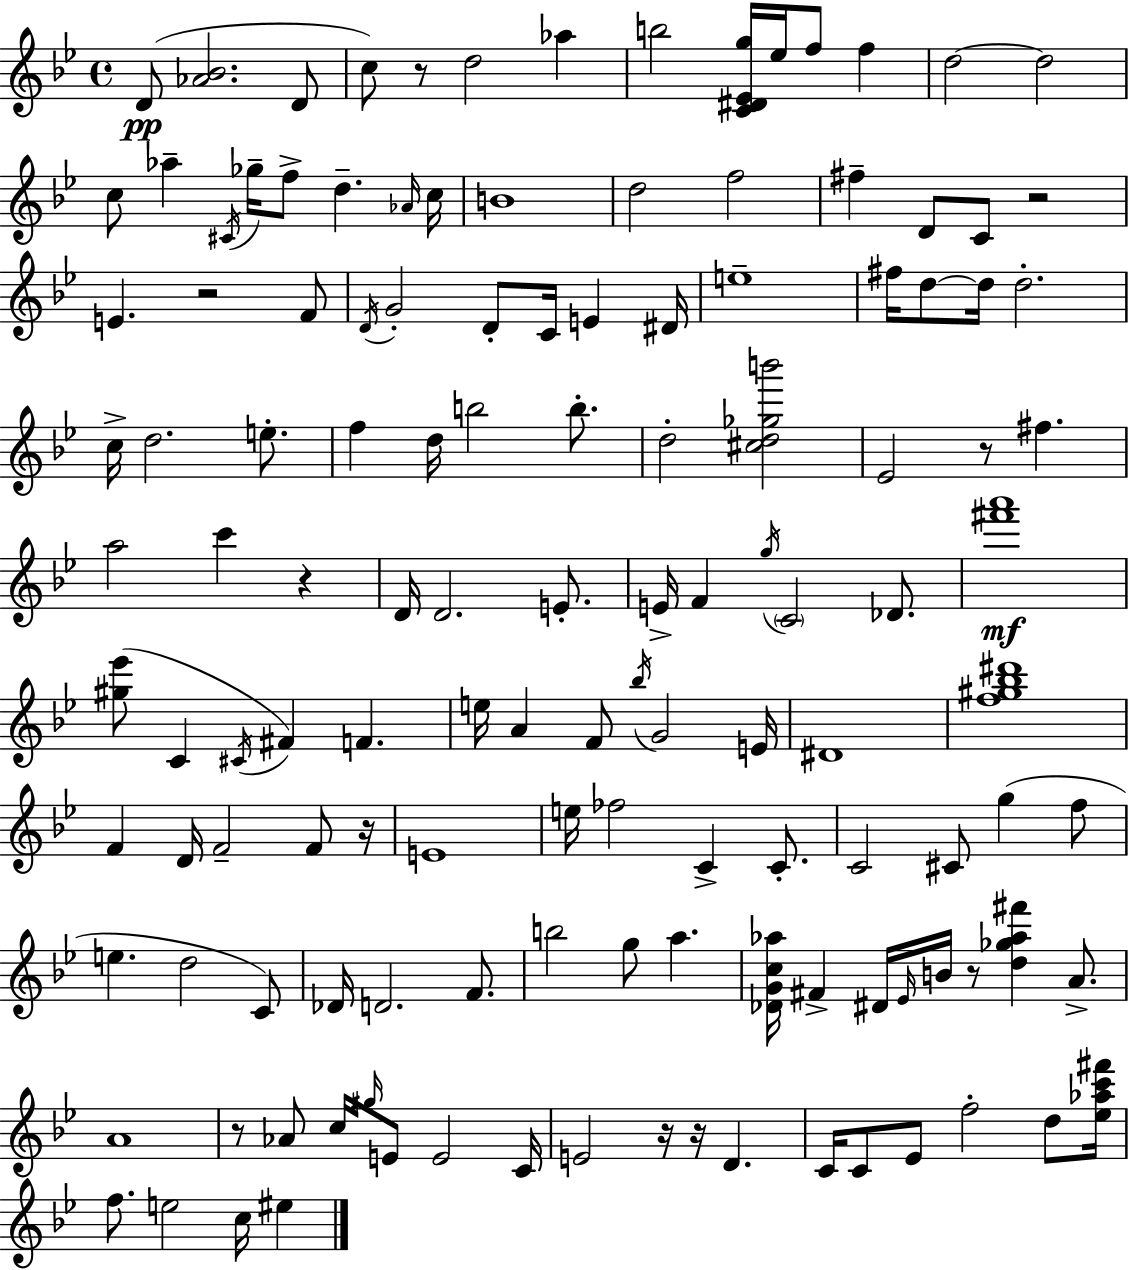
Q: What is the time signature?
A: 4/4